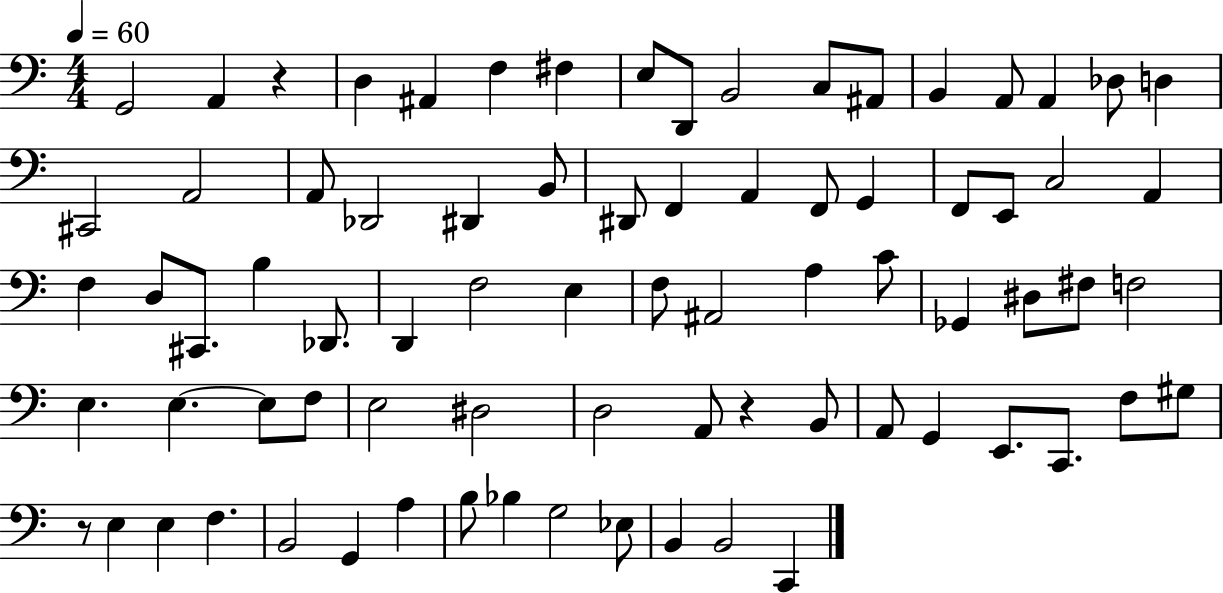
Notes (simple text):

G2/h A2/q R/q D3/q A#2/q F3/q F#3/q E3/e D2/e B2/h C3/e A#2/e B2/q A2/e A2/q Db3/e D3/q C#2/h A2/h A2/e Db2/h D#2/q B2/e D#2/e F2/q A2/q F2/e G2/q F2/e E2/e C3/h A2/q F3/q D3/e C#2/e. B3/q Db2/e. D2/q F3/h E3/q F3/e A#2/h A3/q C4/e Gb2/q D#3/e F#3/e F3/h E3/q. E3/q. E3/e F3/e E3/h D#3/h D3/h A2/e R/q B2/e A2/e G2/q E2/e. C2/e. F3/e G#3/e R/e E3/q E3/q F3/q. B2/h G2/q A3/q B3/e Bb3/q G3/h Eb3/e B2/q B2/h C2/q